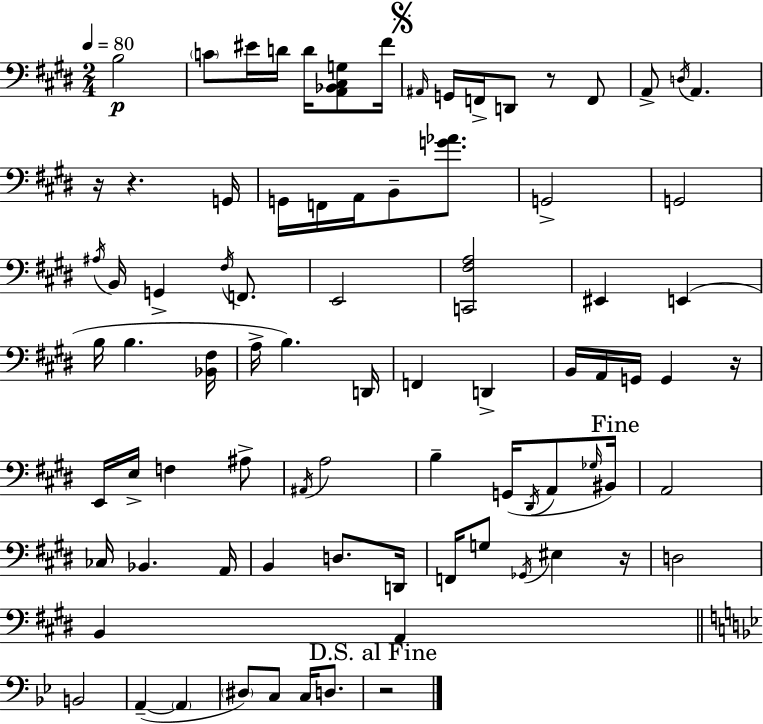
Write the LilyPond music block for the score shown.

{
  \clef bass
  \numericTimeSignature
  \time 2/4
  \key e \major
  \tempo 4 = 80
  b2\p | \parenthesize c'8 eis'16 d'16 d'16 <a, bes, cis g>8 fis'16 | \mark \markup { \musicglyph "scripts.segno" } \grace { ais,16 } g,16 f,16-> d,8 r8 f,8 | a,8-> \acciaccatura { d16 } a,4. | \break r16 r4. g,16 | g,16 f,16 a,16 b,8-- <g' aes'>8. | g,2-> | g,2 | \break \acciaccatura { ais16 } b,16 g,4-> \acciaccatura { fis16 } f,8. | e,2 | <c, fis a>2 | eis,4 e,4( | \break b16 b4. <bes, fis>16 | a16-> b4.) d,16 | f,4 d,4-> | b,16 a,16 g,16 g,4 r16 | \break e,16 e16-> f4 ais8-> | \acciaccatura { ais,16 } a2 | b4-- g,16( \acciaccatura { dis,16 } a,8 \grace { ges16 } bis,16) | \once \override Score.RehearsalMark.break-visibility = #begin-of-line-invisible \once \override Score.RehearsalMark.self-alignment-X = #RIGHT \mark "Fine" a,2 | \break ces16 bes,4. a,16 | b,4 d8. d,16 | f,16 g8 \acciaccatura { ges,16 } eis4 r16 | d2 | \break b,4 a,4 | \bar "||" \break \key g \minor b,2 | a,4--~( \parenthesize a,4 | \parenthesize dis8) c8 c16 d8. | r2 | \break \once \override Score.RehearsalMark.break-visibility = #begin-of-line-invisible \once \override Score.RehearsalMark.self-alignment-X = #RIGHT \mark "D.S. al Fine" \bar "|."
}